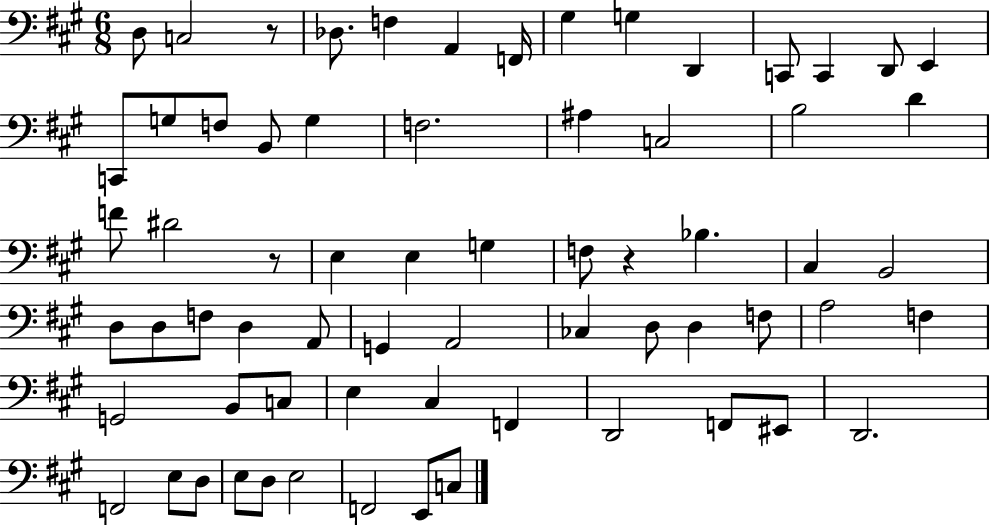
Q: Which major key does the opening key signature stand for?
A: A major